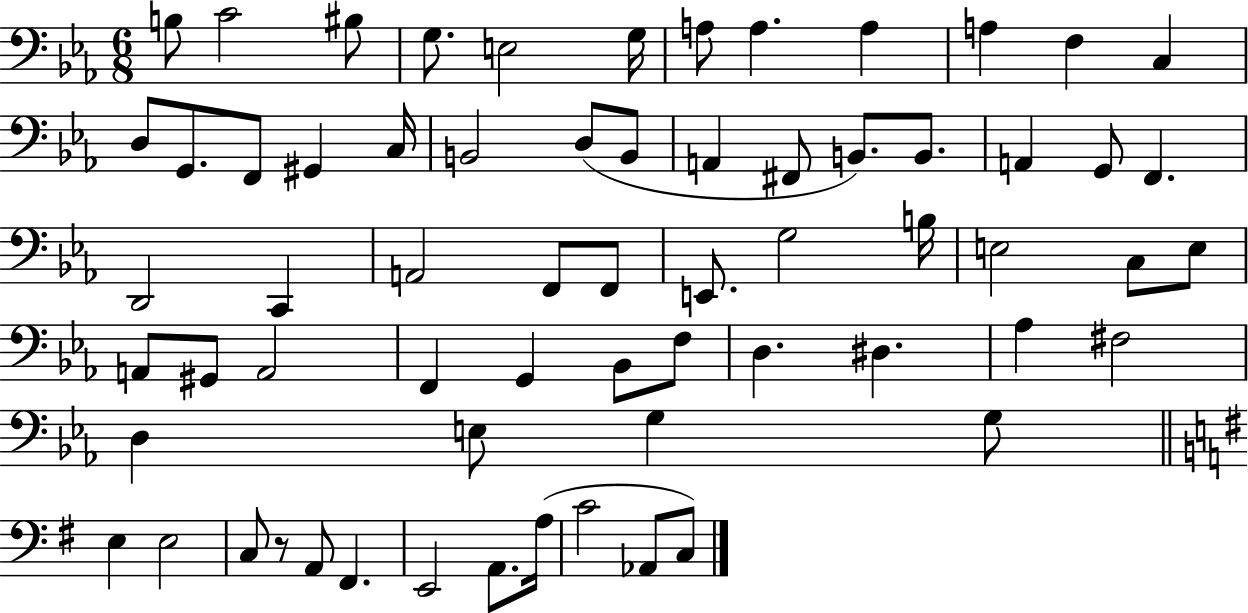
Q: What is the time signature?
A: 6/8